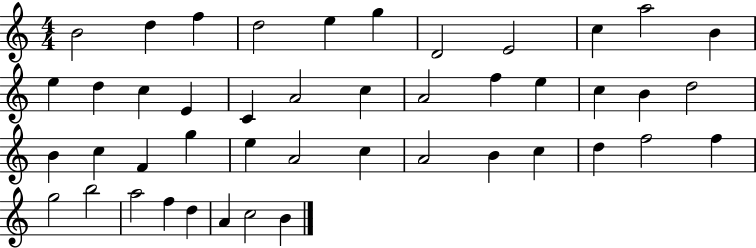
B4/h D5/q F5/q D5/h E5/q G5/q D4/h E4/h C5/q A5/h B4/q E5/q D5/q C5/q E4/q C4/q A4/h C5/q A4/h F5/q E5/q C5/q B4/q D5/h B4/q C5/q F4/q G5/q E5/q A4/h C5/q A4/h B4/q C5/q D5/q F5/h F5/q G5/h B5/h A5/h F5/q D5/q A4/q C5/h B4/q